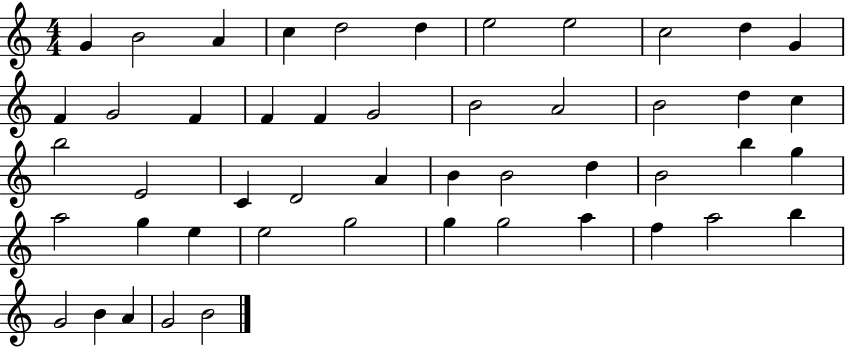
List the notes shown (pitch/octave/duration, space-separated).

G4/q B4/h A4/q C5/q D5/h D5/q E5/h E5/h C5/h D5/q G4/q F4/q G4/h F4/q F4/q F4/q G4/h B4/h A4/h B4/h D5/q C5/q B5/h E4/h C4/q D4/h A4/q B4/q B4/h D5/q B4/h B5/q G5/q A5/h G5/q E5/q E5/h G5/h G5/q G5/h A5/q F5/q A5/h B5/q G4/h B4/q A4/q G4/h B4/h